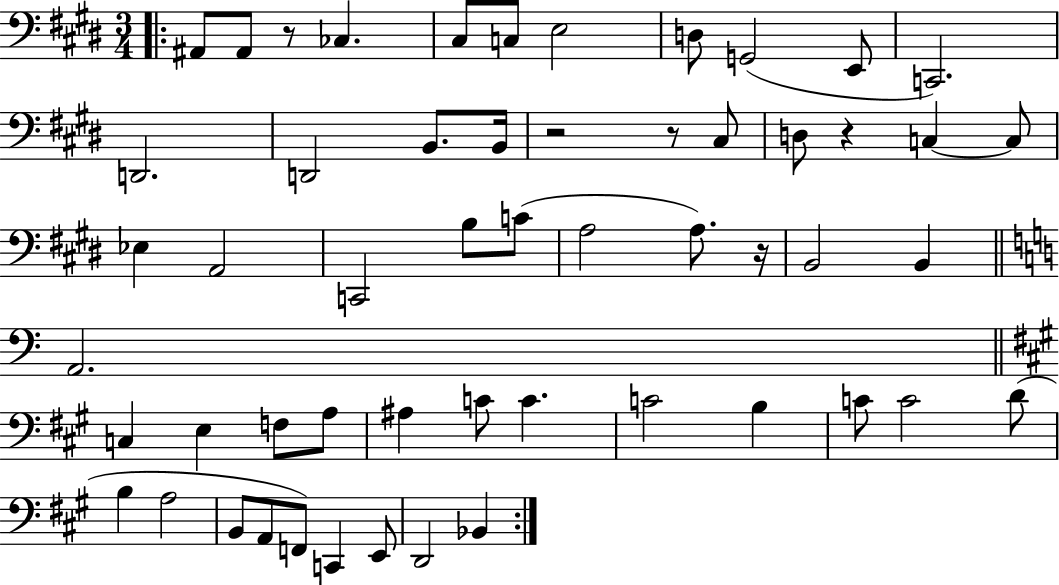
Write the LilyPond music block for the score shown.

{
  \clef bass
  \numericTimeSignature
  \time 3/4
  \key e \major
  \repeat volta 2 { \bar ".|:" ais,8 ais,8 r8 ces4. | cis8 c8 e2 | d8 g,2( e,8 | c,2.) | \break d,2. | d,2 b,8. b,16 | r2 r8 cis8 | d8 r4 c4~ c8 | \break ees4 a,2 | c,2 b8 c'8( | a2 a8.) r16 | b,2 b,4 | \break \bar "||" \break \key c \major a,2. | \bar "||" \break \key a \major c4 e4 f8 a8 | ais4 c'8 c'4. | c'2 b4 | c'8 c'2 d'8( | \break b4 a2 | b,8 a,8 f,8) c,4 e,8 | d,2 bes,4 | }
}